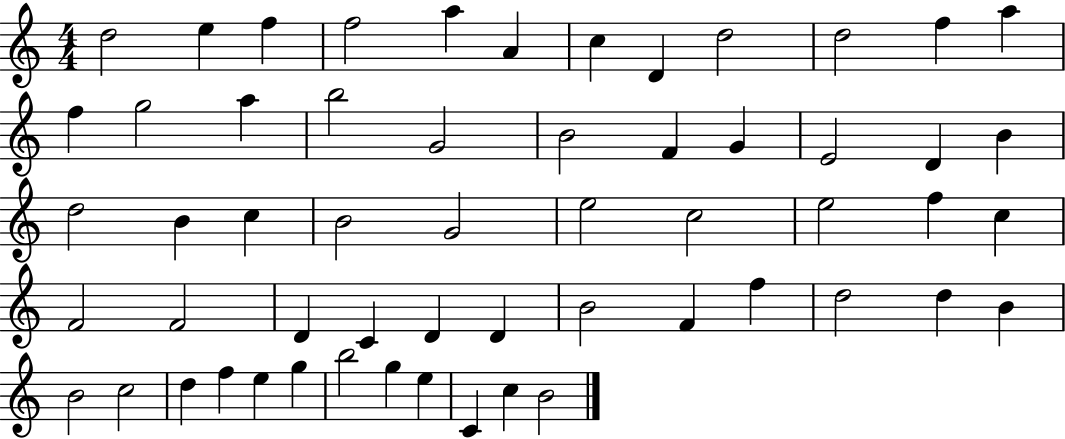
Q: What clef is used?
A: treble